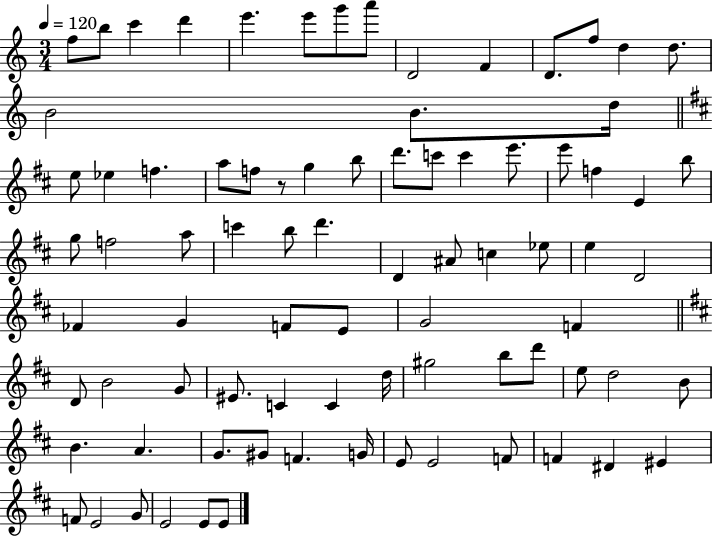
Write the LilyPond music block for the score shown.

{
  \clef treble
  \numericTimeSignature
  \time 3/4
  \key c \major
  \tempo 4 = 120
  f''8 b''8 c'''4 d'''4 | e'''4. e'''8 g'''8 a'''8 | d'2 f'4 | d'8. f''8 d''4 d''8. | \break b'2 b'8. d''16 | \bar "||" \break \key d \major e''8 ees''4 f''4. | a''8 f''8 r8 g''4 b''8 | d'''8. c'''8 c'''4 e'''8. | e'''8 f''4 e'4 b''8 | \break g''8 f''2 a''8 | c'''4 b''8 d'''4. | d'4 ais'8 c''4 ees''8 | e''4 d'2 | \break fes'4 g'4 f'8 e'8 | g'2 f'4 | \bar "||" \break \key b \minor d'8 b'2 g'8 | eis'8. c'4 c'4 d''16 | gis''2 b''8 d'''8 | e''8 d''2 b'8 | \break b'4. a'4. | g'8. gis'8 f'4. g'16 | e'8 e'2 f'8 | f'4 dis'4 eis'4 | \break f'8 e'2 g'8 | e'2 e'8 e'8 | \bar "|."
}